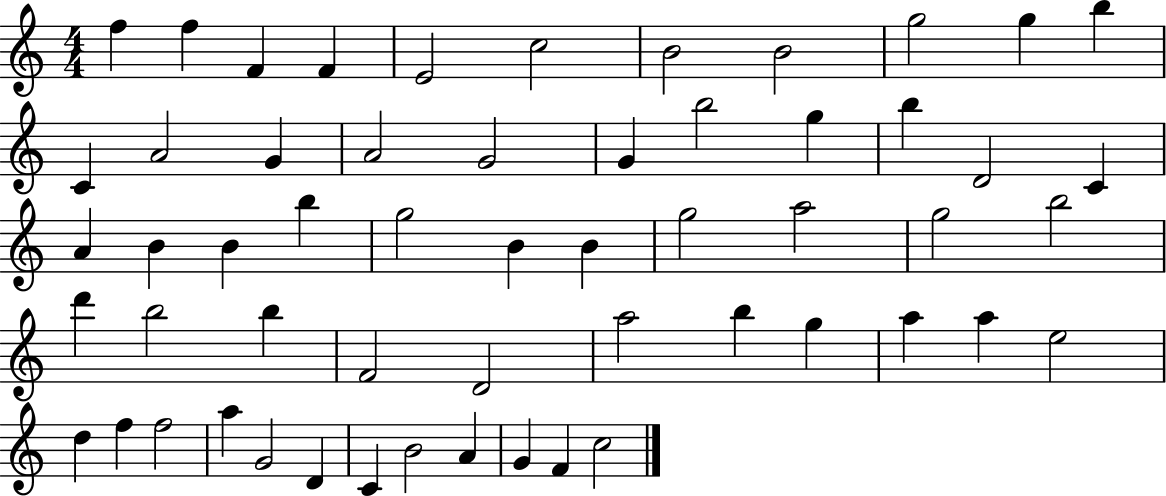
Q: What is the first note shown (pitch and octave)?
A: F5